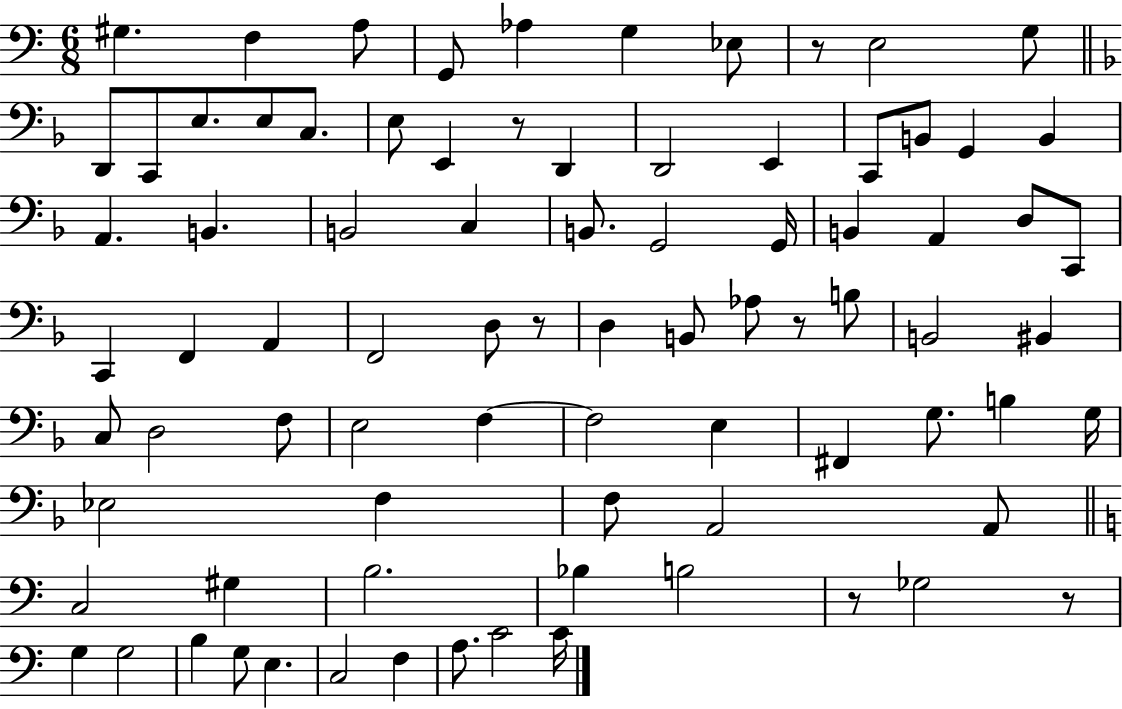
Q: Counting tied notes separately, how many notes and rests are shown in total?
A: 83